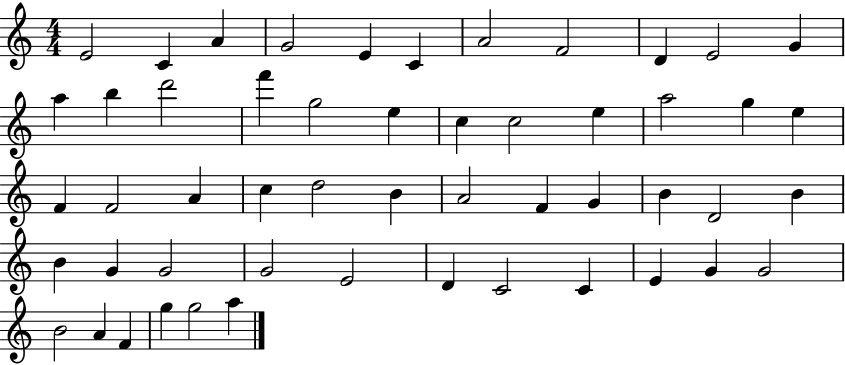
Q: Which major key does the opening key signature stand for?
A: C major